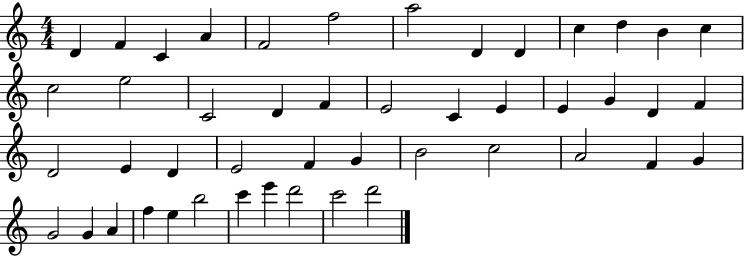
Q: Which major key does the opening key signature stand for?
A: C major